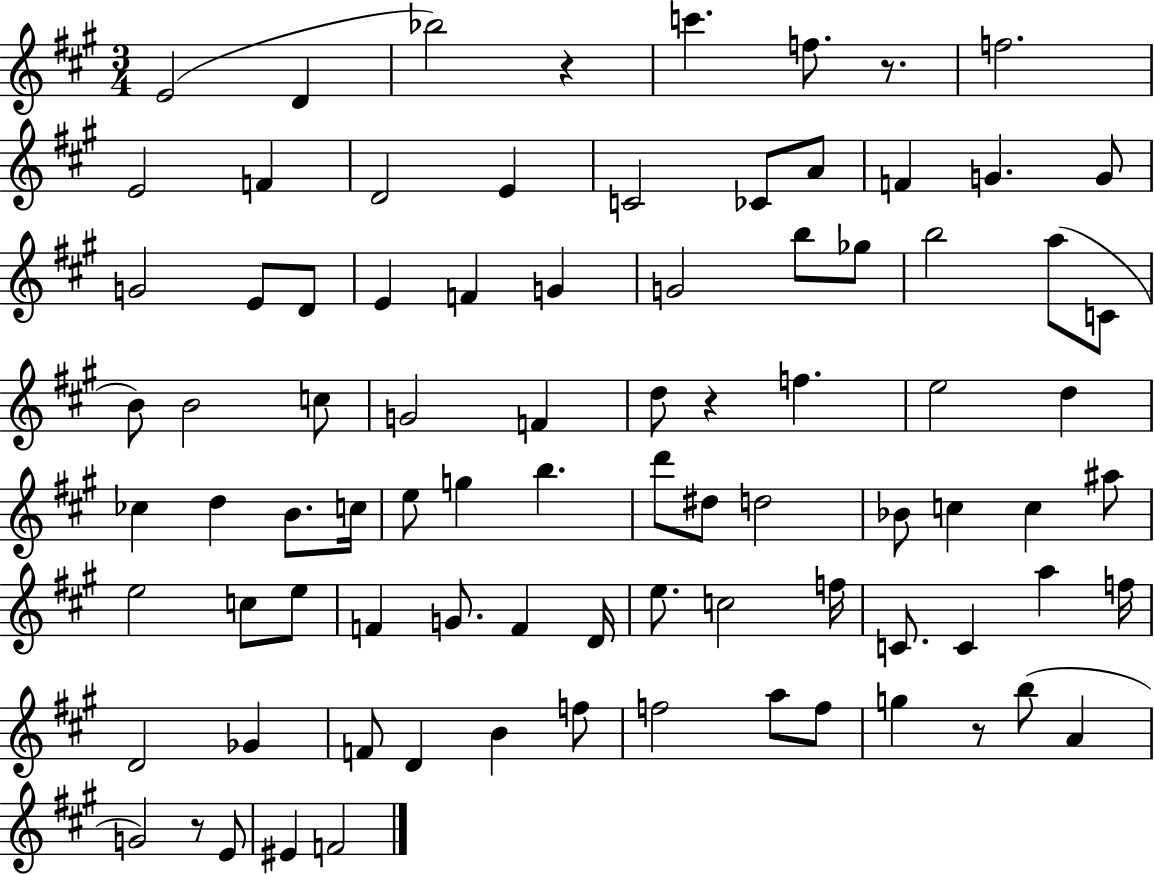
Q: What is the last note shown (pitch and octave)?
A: F4